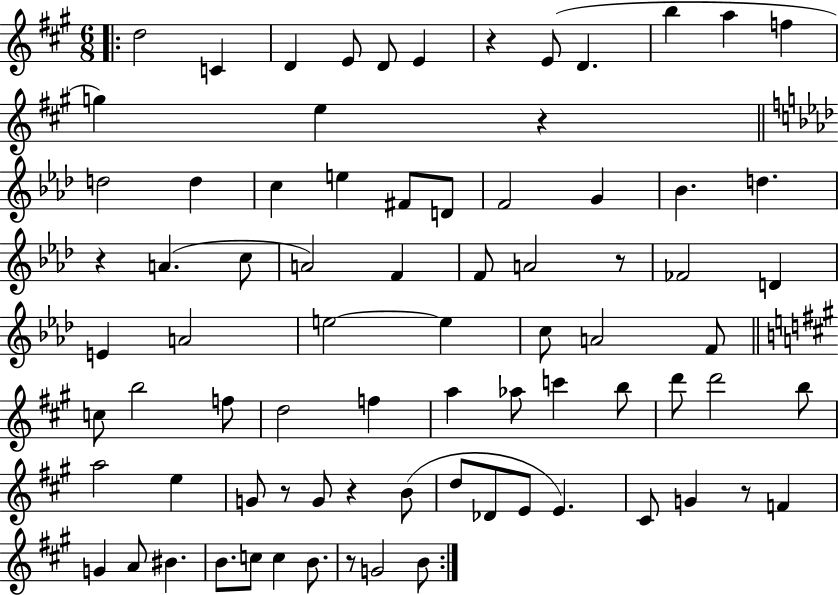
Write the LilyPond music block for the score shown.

{
  \clef treble
  \numericTimeSignature
  \time 6/8
  \key a \major
  \repeat volta 2 { \bar ".|:" d''2 c'4 | d'4 e'8 d'8 e'4 | r4 e'8( d'4. | b''4 a''4 f''4 | \break g''4) e''4 r4 | \bar "||" \break \key aes \major d''2 d''4 | c''4 e''4 fis'8 d'8 | f'2 g'4 | bes'4. d''4. | \break r4 a'4.( c''8 | a'2) f'4 | f'8 a'2 r8 | fes'2 d'4 | \break e'4 a'2 | e''2~ e''4 | c''8 a'2 f'8 | \bar "||" \break \key a \major c''8 b''2 f''8 | d''2 f''4 | a''4 aes''8 c'''4 b''8 | d'''8 d'''2 b''8 | \break a''2 e''4 | g'8 r8 g'8 r4 b'8( | d''8 des'8 e'8 e'4.) | cis'8 g'4 r8 f'4 | \break g'4 a'8 bis'4. | b'8. c''8 c''4 b'8. | r8 g'2 b'8 | }
}